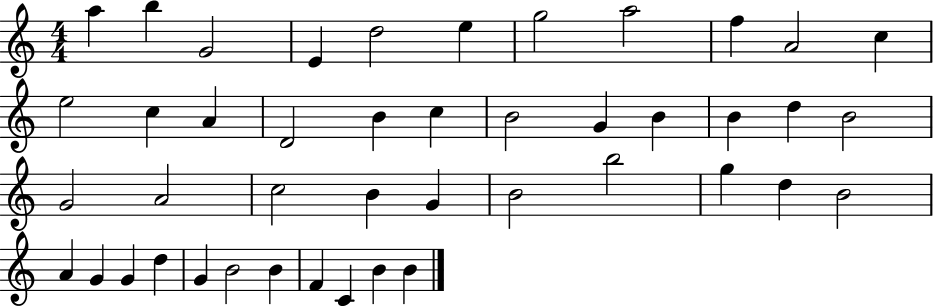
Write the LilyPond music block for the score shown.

{
  \clef treble
  \numericTimeSignature
  \time 4/4
  \key c \major
  a''4 b''4 g'2 | e'4 d''2 e''4 | g''2 a''2 | f''4 a'2 c''4 | \break e''2 c''4 a'4 | d'2 b'4 c''4 | b'2 g'4 b'4 | b'4 d''4 b'2 | \break g'2 a'2 | c''2 b'4 g'4 | b'2 b''2 | g''4 d''4 b'2 | \break a'4 g'4 g'4 d''4 | g'4 b'2 b'4 | f'4 c'4 b'4 b'4 | \bar "|."
}